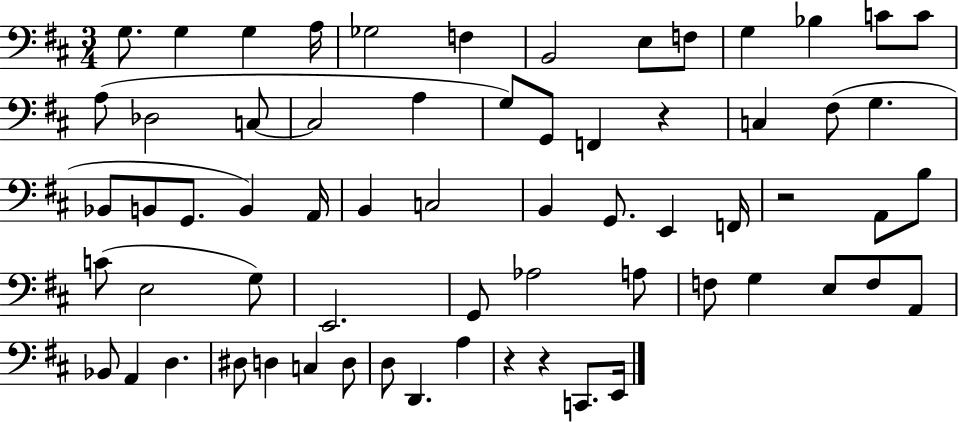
{
  \clef bass
  \numericTimeSignature
  \time 3/4
  \key d \major
  g8. g4 g4 a16 | ges2 f4 | b,2 e8 f8 | g4 bes4 c'8 c'8 | \break a8( des2 c8~ | c2 a4 | g8) g,8 f,4 r4 | c4 fis8( g4. | \break bes,8 b,8 g,8. b,4) a,16 | b,4 c2 | b,4 g,8. e,4 f,16 | r2 a,8 b8 | \break c'8( e2 g8) | e,2. | g,8 aes2 a8 | f8 g4 e8 f8 a,8 | \break bes,8 a,4 d4. | dis8 d4 c4 d8 | d8 d,4. a4 | r4 r4 c,8. e,16 | \break \bar "|."
}